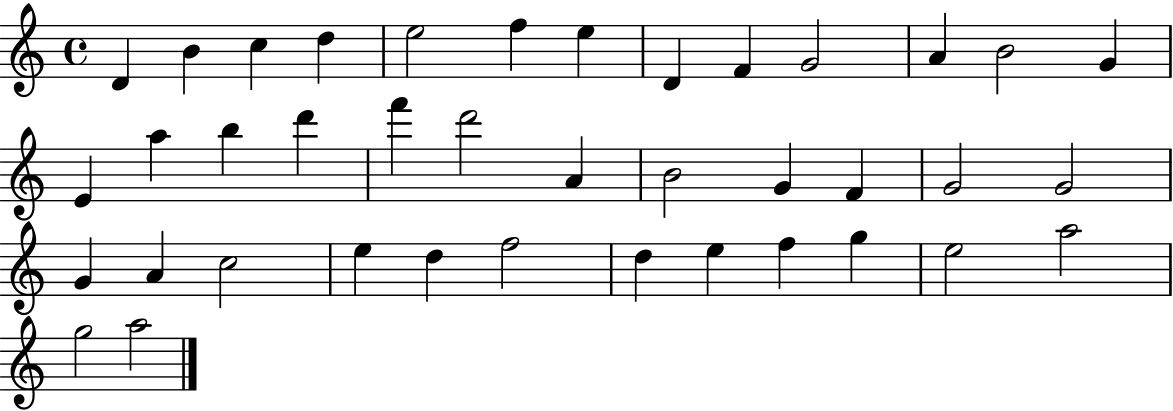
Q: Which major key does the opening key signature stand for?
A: C major